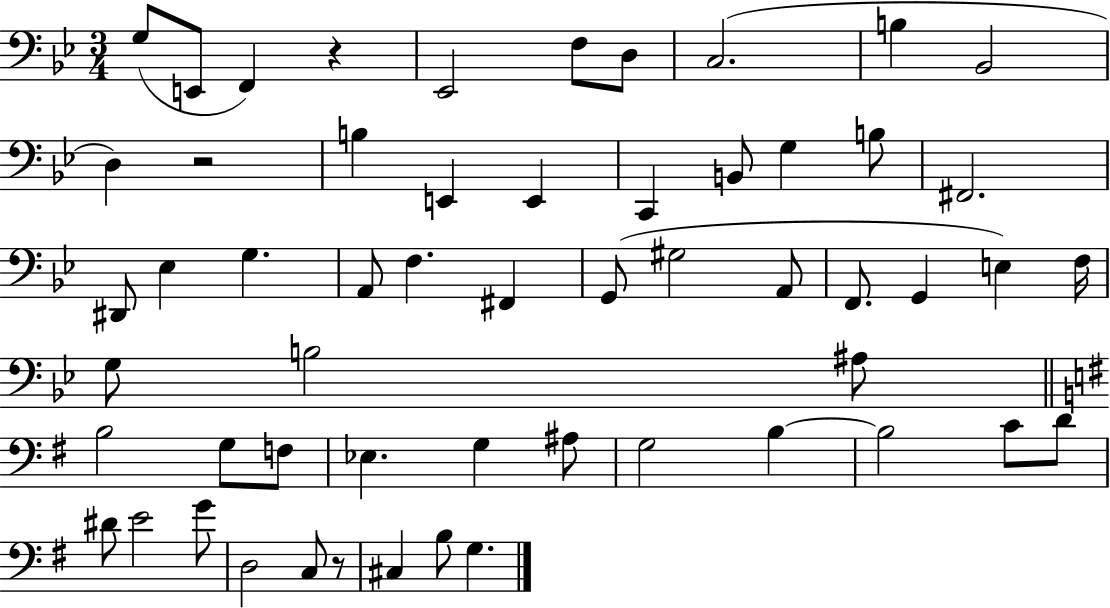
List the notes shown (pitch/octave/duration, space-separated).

G3/e E2/e F2/q R/q Eb2/h F3/e D3/e C3/h. B3/q Bb2/h D3/q R/h B3/q E2/q E2/q C2/q B2/e G3/q B3/e F#2/h. D#2/e Eb3/q G3/q. A2/e F3/q. F#2/q G2/e G#3/h A2/e F2/e. G2/q E3/q F3/s G3/e B3/h A#3/e B3/h G3/e F3/e Eb3/q. G3/q A#3/e G3/h B3/q B3/h C4/e D4/e D#4/e E4/h G4/e D3/h C3/e R/e C#3/q B3/e G3/q.